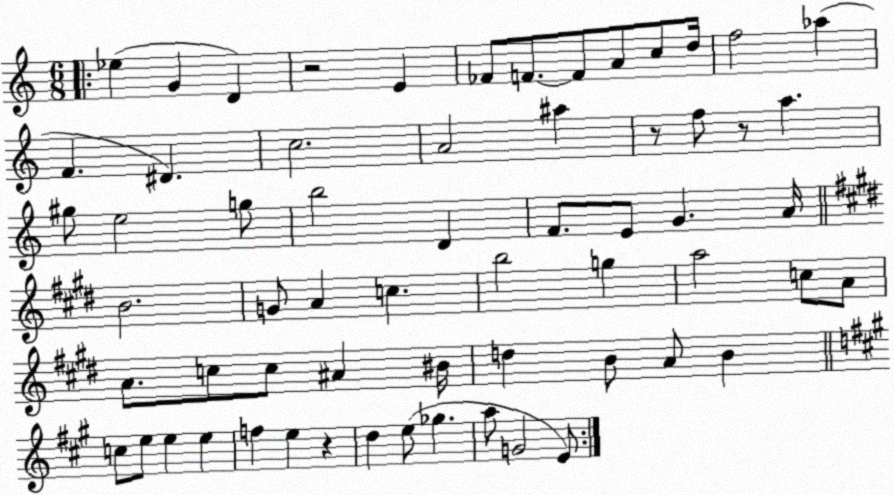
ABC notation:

X:1
T:
M:6/8
L:1/8
K:C
|: (_e2 G2 D2) | z4 E2 | _F =F3/2- =F A c d/2 | f4 (_a2 |
F3 ^D3) | c6 | A4 ^a2 | z f z a3 |
^g e4 =g | b4 D2 | F3/2 E G3 A/2 ||
K:E
B6 | =G A2 =c3 | b4 =g2 | a4 =c A |
A3/2 =c =c ^A2 ^B/2 | =d2 B A B2 ||
K:A
=c e e2 e2 | =f2 e2 z2 | d2 (e _g3 | a =G4 E) :|